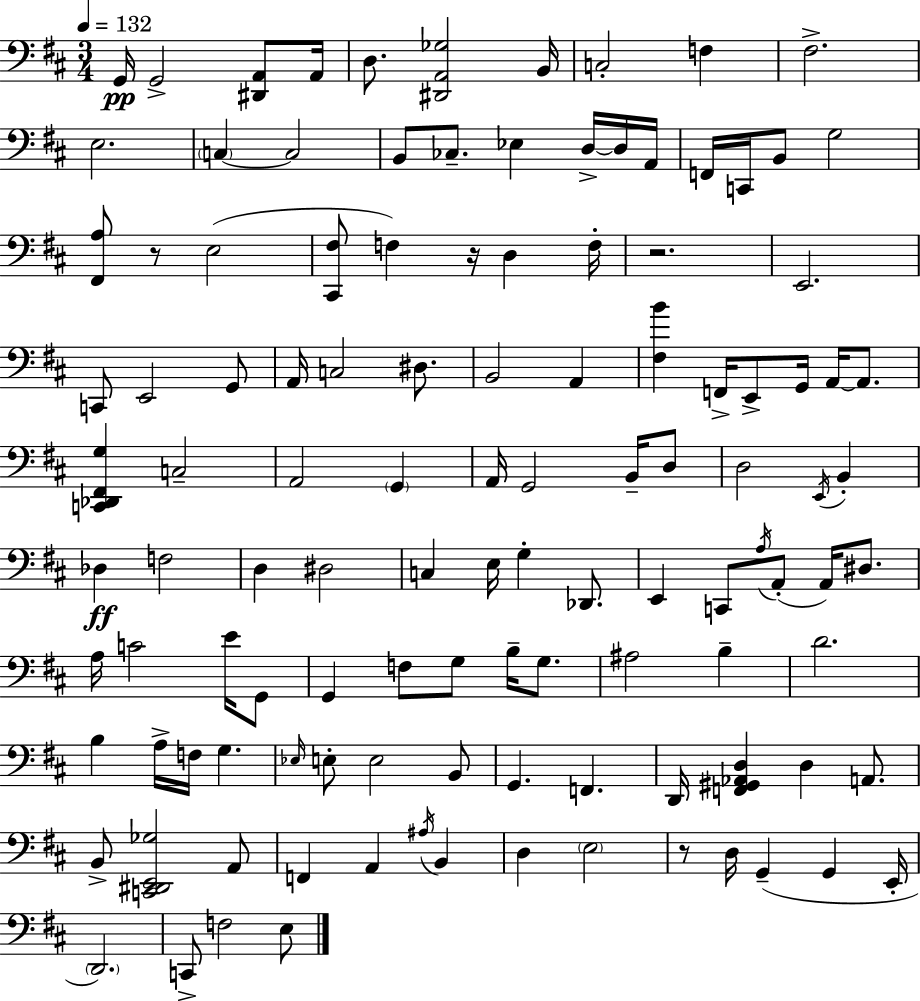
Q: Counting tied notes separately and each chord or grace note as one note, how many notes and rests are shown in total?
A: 116